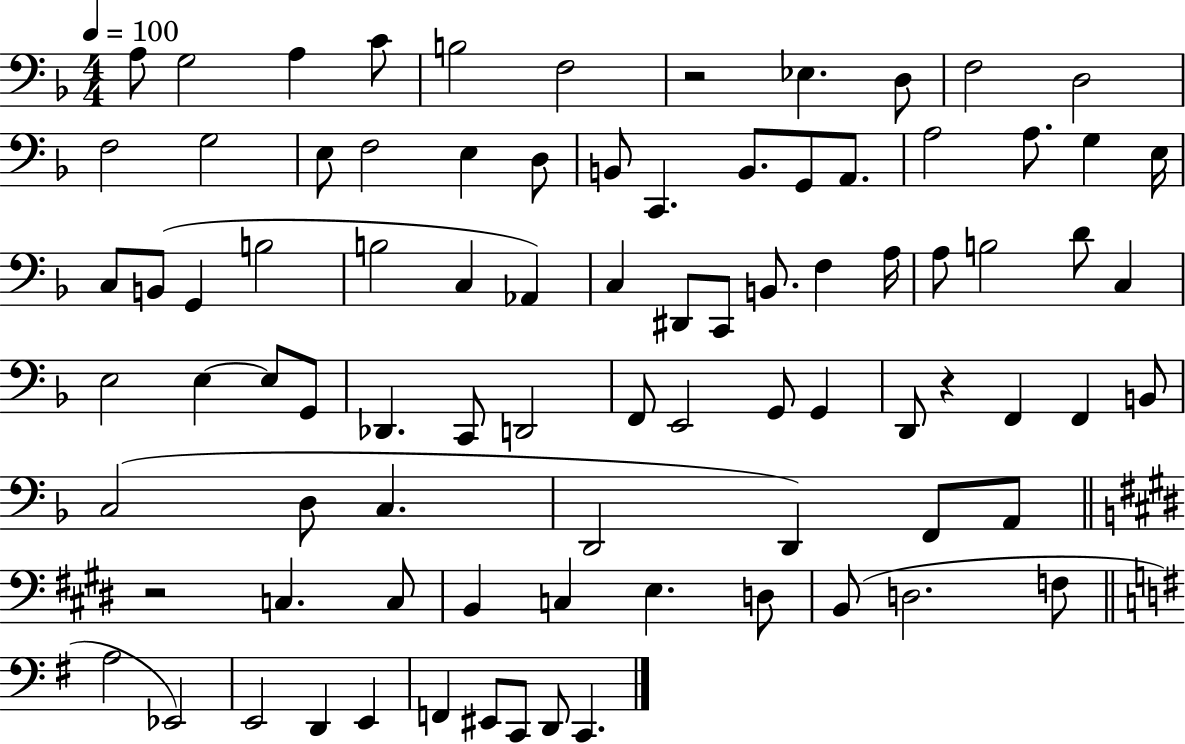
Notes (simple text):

A3/e G3/h A3/q C4/e B3/h F3/h R/h Eb3/q. D3/e F3/h D3/h F3/h G3/h E3/e F3/h E3/q D3/e B2/e C2/q. B2/e. G2/e A2/e. A3/h A3/e. G3/q E3/s C3/e B2/e G2/q B3/h B3/h C3/q Ab2/q C3/q D#2/e C2/e B2/e. F3/q A3/s A3/e B3/h D4/e C3/q E3/h E3/q E3/e G2/e Db2/q. C2/e D2/h F2/e E2/h G2/e G2/q D2/e R/q F2/q F2/q B2/e C3/h D3/e C3/q. D2/h D2/q F2/e A2/e R/h C3/q. C3/e B2/q C3/q E3/q. D3/e B2/e D3/h. F3/e A3/h Eb2/h E2/h D2/q E2/q F2/q E#2/e C2/e D2/e C2/q.